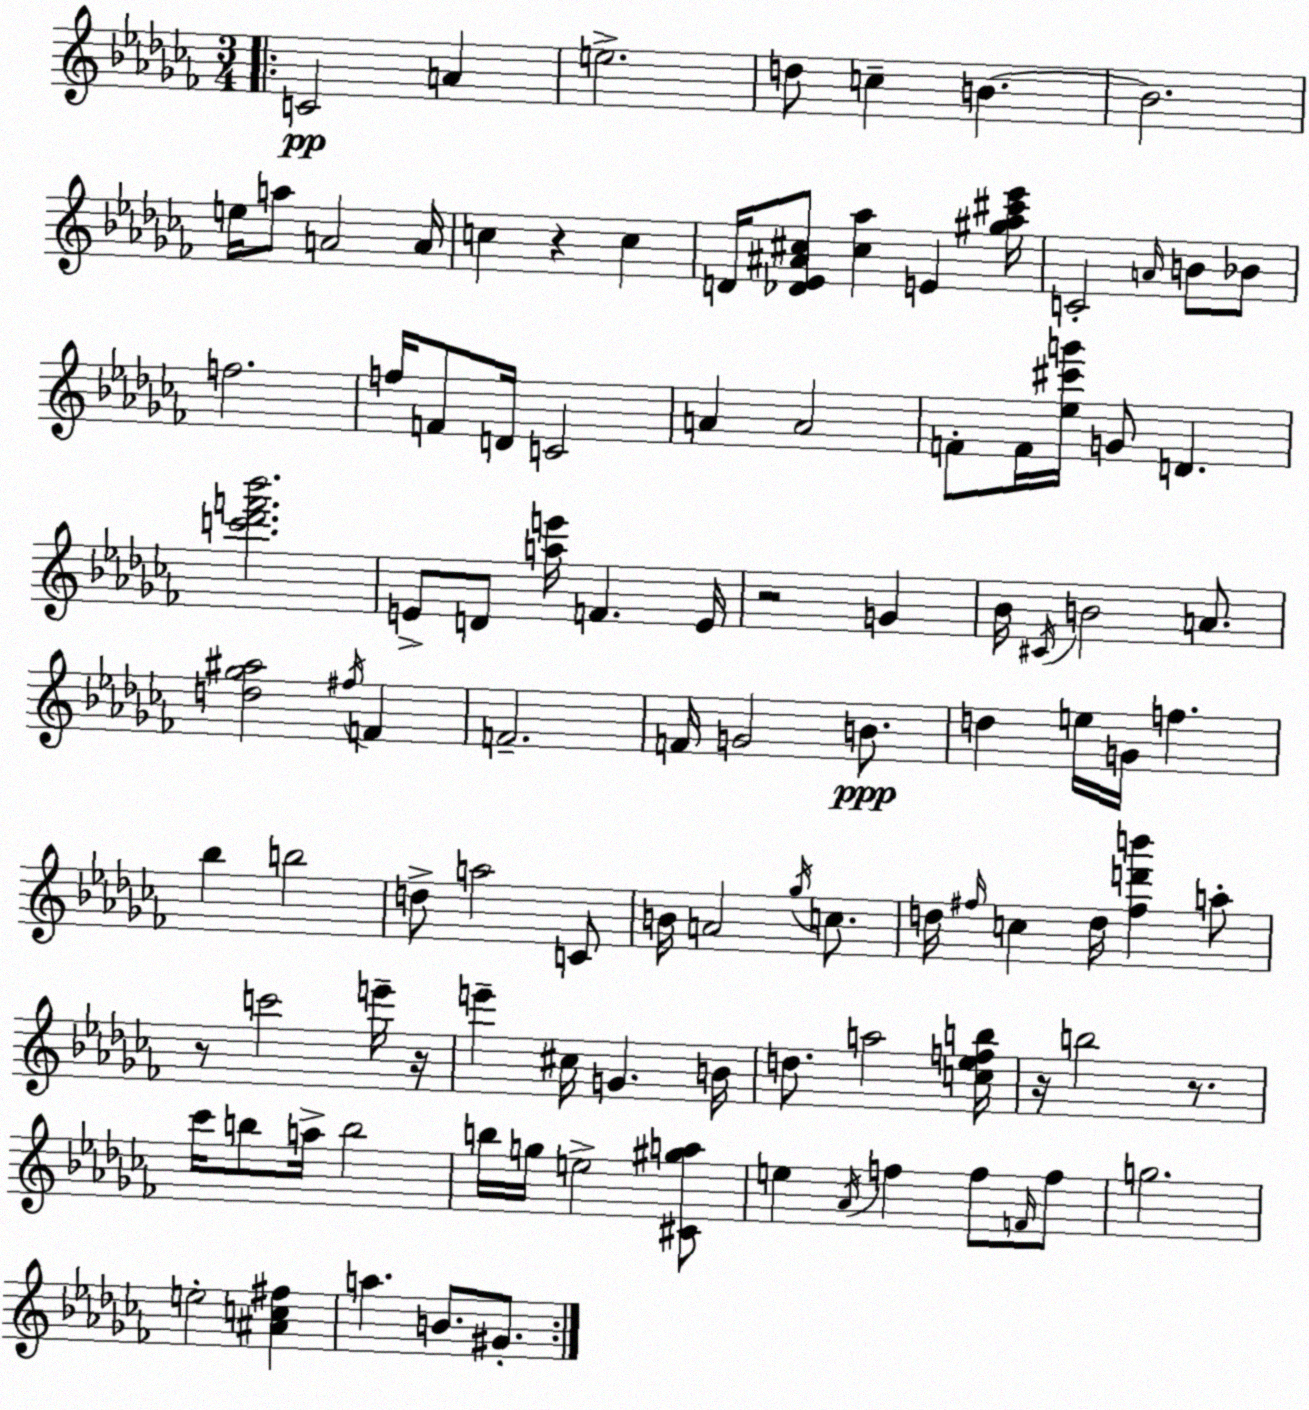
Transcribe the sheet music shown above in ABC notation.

X:1
T:
M:3/4
L:1/8
K:Abm
|: !pp!=C4 =A2 | !accent!=e6 | =d !tenuto!=c2 =B3- | =B6 |
=e/2 =a =A4 =A/2 | =c2 z2 =c2 | =D/2 [_DE^A^c] [^c_a]2 =E2 [^g_a^c'_e']/2 | .=C4 {=A/2} =B _B |
=f6 | =f/2 =F =D/2 =C4 | =A2 =A4 | .=F =F/2 [e^c'=g']/2 =G =D3 |
[=c'd'=f'b']6 | !accent!=E =D [=a=e']/2 =F3 =E/2 | z4 =G2 | B/2 {/^C/2} =B4 =A3/2 |
[=dg^a]4 {/^f/2} =F2 | !tenuto!=F6 | =F/2 =G4 !ppp!=B3/2 | =d2 =e/2 =G/2 =f3 |
b2 =b4 | !accent!=d =a4 =C | =B/2 =A4 {/g/2} =c3/2 | =d/2 {^f/2} =c2 =d/2 [^f=d'=b']2 .=a |
z =c'4 !tenuto!=e'/2 z/2 | !tenuto!=e'2 ^c/2 =G3 =B/2 | =d3/2 =a4 [=ce=f=b]/2 | z/2 =b4 z3/2 |
c'/2 =b !accent!=a/2 =b4 | =b/2 =g/2 !accent!=e4 [^C^g=a] | =e2 {/A/2} =f2 =f {=F/2} =f | =g6 |
.=e4 [^A=c^f]2 | =a3 =B3/2 .^G3/2 :|